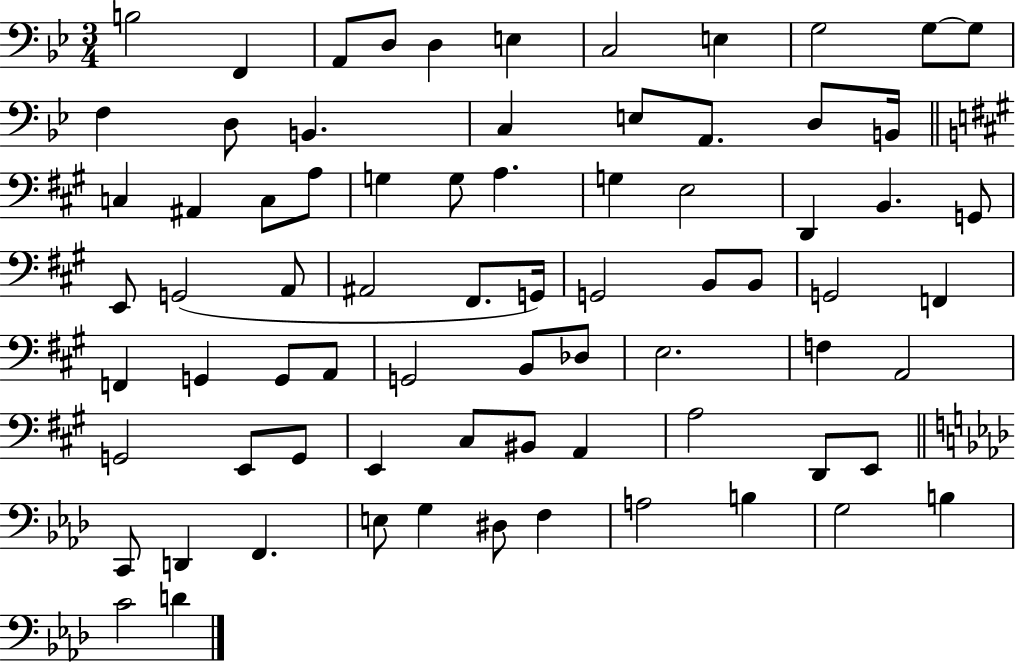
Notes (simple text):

B3/h F2/q A2/e D3/e D3/q E3/q C3/h E3/q G3/h G3/e G3/e F3/q D3/e B2/q. C3/q E3/e A2/e. D3/e B2/s C3/q A#2/q C3/e A3/e G3/q G3/e A3/q. G3/q E3/h D2/q B2/q. G2/e E2/e G2/h A2/e A#2/h F#2/e. G2/s G2/h B2/e B2/e G2/h F2/q F2/q G2/q G2/e A2/e G2/h B2/e Db3/e E3/h. F3/q A2/h G2/h E2/e G2/e E2/q C#3/e B#2/e A2/q A3/h D2/e E2/e C2/e D2/q F2/q. E3/e G3/q D#3/e F3/q A3/h B3/q G3/h B3/q C4/h D4/q